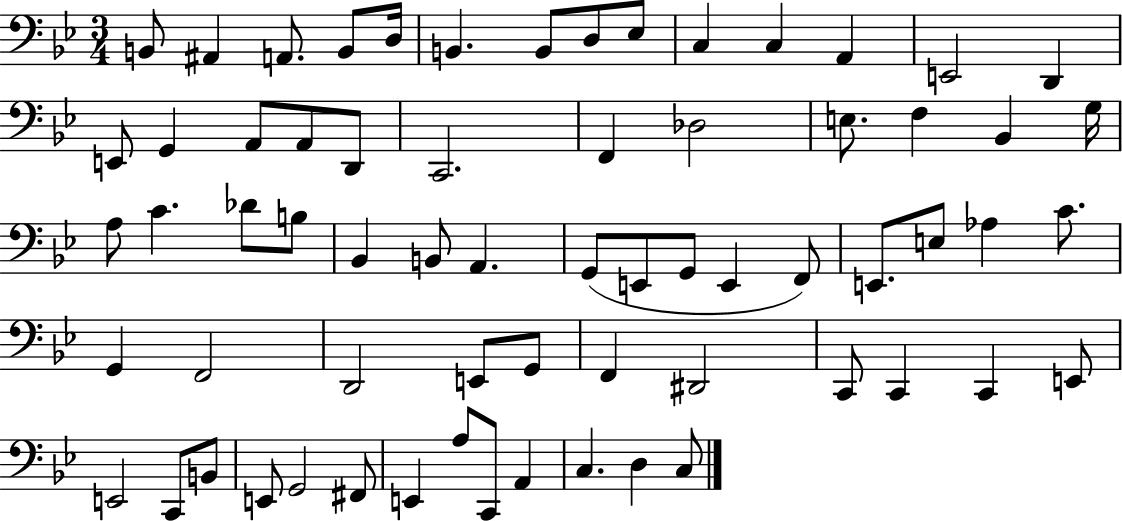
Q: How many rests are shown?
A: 0